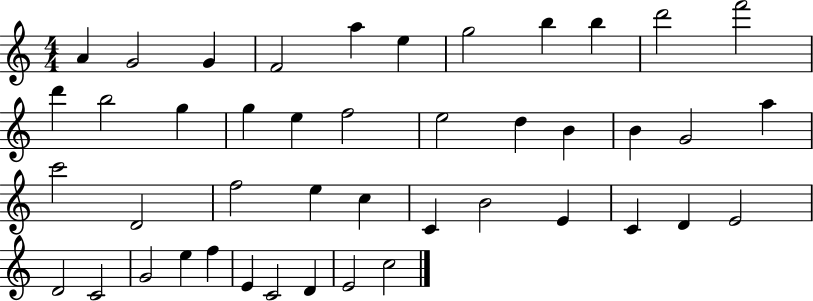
{
  \clef treble
  \numericTimeSignature
  \time 4/4
  \key c \major
  a'4 g'2 g'4 | f'2 a''4 e''4 | g''2 b''4 b''4 | d'''2 f'''2 | \break d'''4 b''2 g''4 | g''4 e''4 f''2 | e''2 d''4 b'4 | b'4 g'2 a''4 | \break c'''2 d'2 | f''2 e''4 c''4 | c'4 b'2 e'4 | c'4 d'4 e'2 | \break d'2 c'2 | g'2 e''4 f''4 | e'4 c'2 d'4 | e'2 c''2 | \break \bar "|."
}